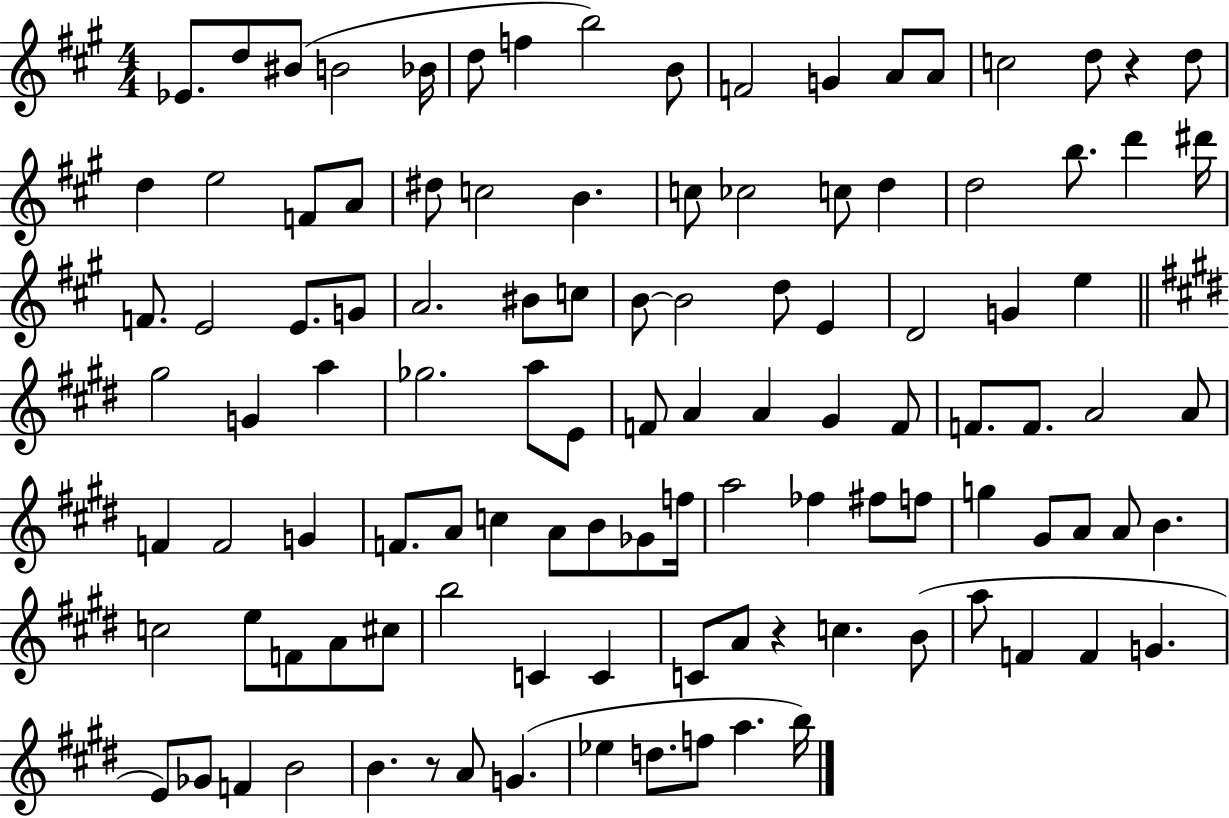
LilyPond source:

{
  \clef treble
  \numericTimeSignature
  \time 4/4
  \key a \major
  ees'8. d''8 bis'8( b'2 bes'16 | d''8 f''4 b''2) b'8 | f'2 g'4 a'8 a'8 | c''2 d''8 r4 d''8 | \break d''4 e''2 f'8 a'8 | dis''8 c''2 b'4. | c''8 ces''2 c''8 d''4 | d''2 b''8. d'''4 dis'''16 | \break f'8. e'2 e'8. g'8 | a'2. bis'8 c''8 | b'8~ b'2 d''8 e'4 | d'2 g'4 e''4 | \break \bar "||" \break \key e \major gis''2 g'4 a''4 | ges''2. a''8 e'8 | f'8 a'4 a'4 gis'4 f'8 | f'8. f'8. a'2 a'8 | \break f'4 f'2 g'4 | f'8. a'8 c''4 a'8 b'8 ges'8 f''16 | a''2 fes''4 fis''8 f''8 | g''4 gis'8 a'8 a'8 b'4. | \break c''2 e''8 f'8 a'8 cis''8 | b''2 c'4 c'4 | c'8 a'8 r4 c''4. b'8( | a''8 f'4 f'4 g'4. | \break e'8) ges'8 f'4 b'2 | b'4. r8 a'8 g'4.( | ees''4 d''8. f''8 a''4. b''16) | \bar "|."
}